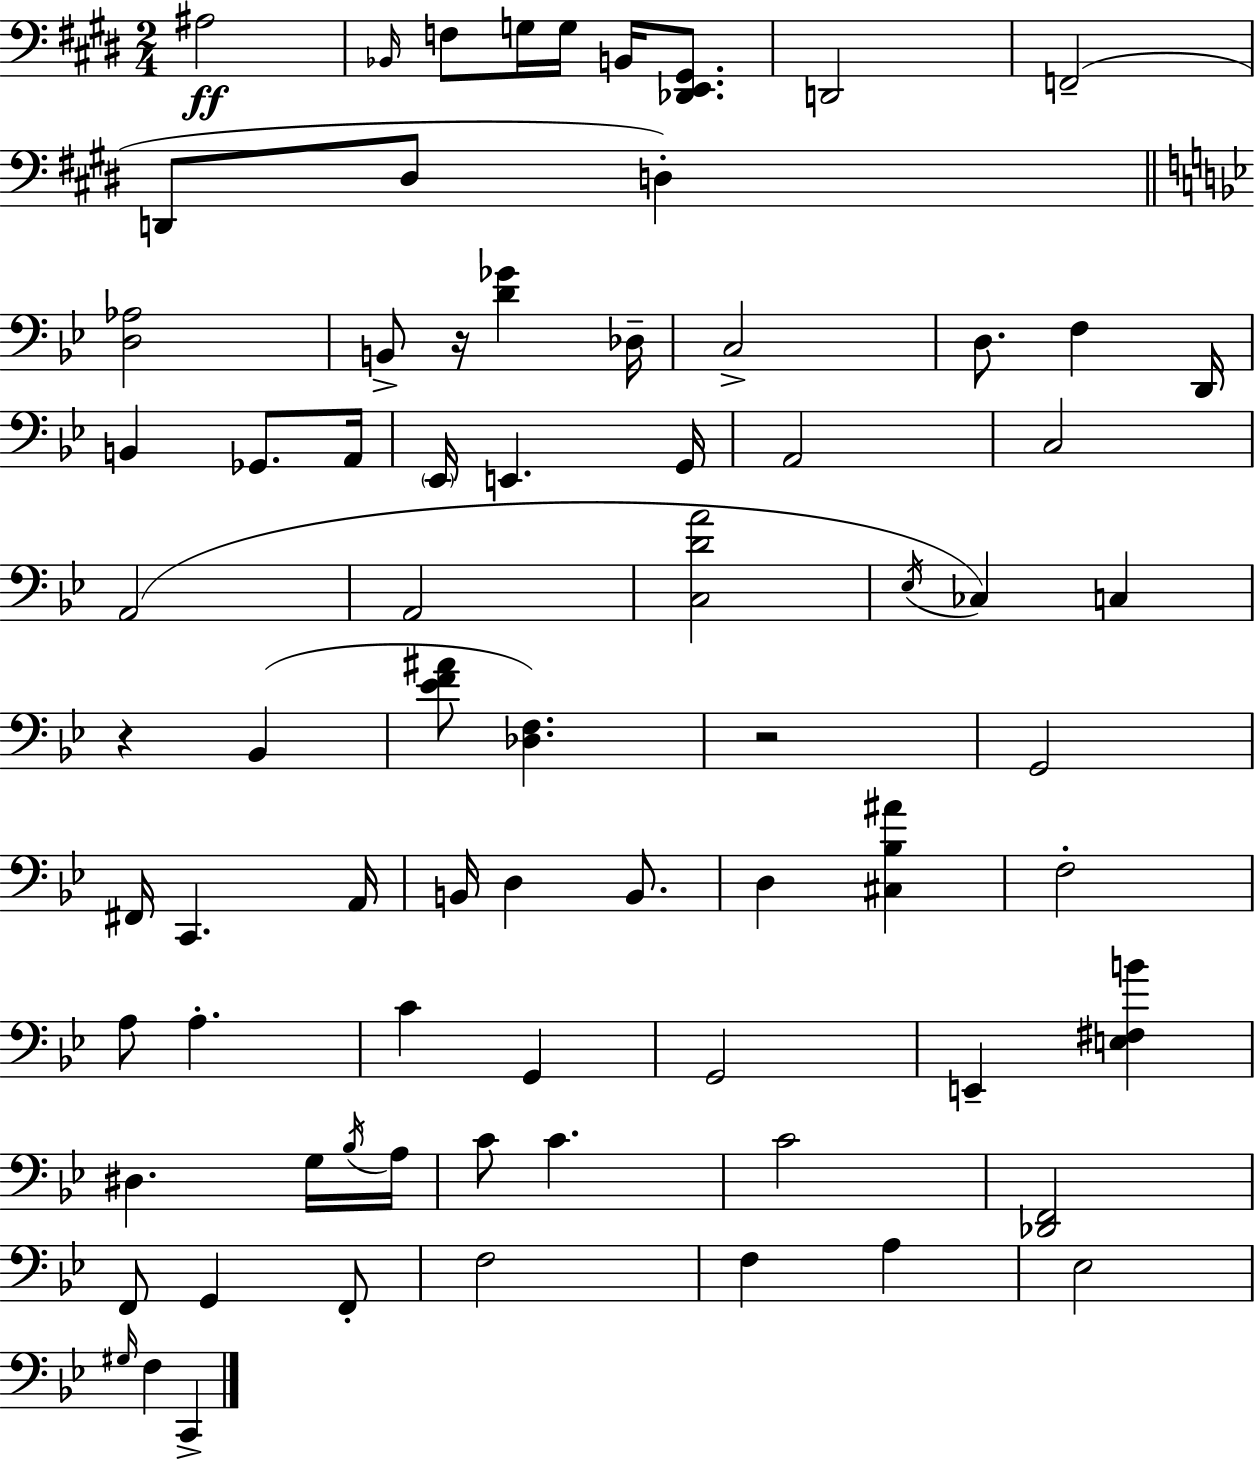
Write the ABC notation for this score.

X:1
T:
M:2/4
L:1/8
K:E clef=bass
!ff!^A,4 | {_B,,/2} =F, =G,/2 =G,/2 =B,,/2 [_D,,E,,^G,,]3/2 | =D,,4 | (!tenuto!=F,,4 |
=D,, ^D, .=D,2) ||
K:Gm clef=bass
[D,_A,]4 | !accent!=B,, z/2 [D_G]2 !tenuto!_D,/2 | !accent!C,4 | D,3/2 F,2 D,,/2 |
=B,,2 _G,,3/2 A,,/2 | E,,/2 =E,,3 G,,/2 | A,,4 | C,4 |
(A,,4 | A,,4 | [C,DA]4 | {/E,/2} _C,2) =C,2 |
z2 (B,,2 | [EF^A] [_D,F,]3) | z4 | G,,4 |
^F,,/2 C,,3 A,,/2 | =B,,/2 D,2 =B,,3/2 | D,2 [^C,B,^A]2 | .F,4 |
A, .A,3 | C2 G,,2 | G,,4 | !tenuto!=E,,2 [=E,^F,=B]2 |
^D,3 G,/2 {/B,/2} A,/2 | C C3 | C4 | [_D,,F,,]4 |
F,, G,,2 .F,, | F,4 | F,2 A,2 | E,4 |
{^G,/2} F,2 !accent!C,,2 |]